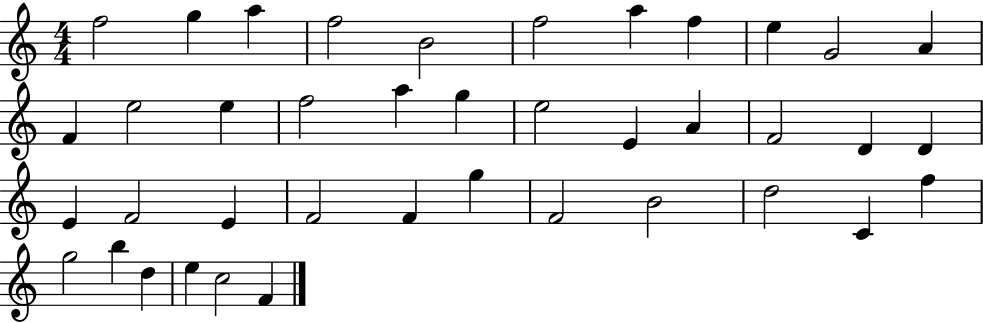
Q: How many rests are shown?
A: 0